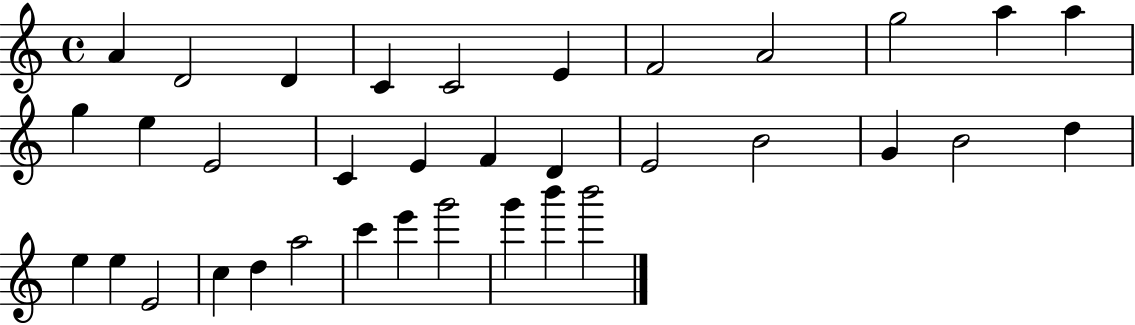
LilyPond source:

{
  \clef treble
  \time 4/4
  \defaultTimeSignature
  \key c \major
  a'4 d'2 d'4 | c'4 c'2 e'4 | f'2 a'2 | g''2 a''4 a''4 | \break g''4 e''4 e'2 | c'4 e'4 f'4 d'4 | e'2 b'2 | g'4 b'2 d''4 | \break e''4 e''4 e'2 | c''4 d''4 a''2 | c'''4 e'''4 g'''2 | g'''4 b'''4 b'''2 | \break \bar "|."
}